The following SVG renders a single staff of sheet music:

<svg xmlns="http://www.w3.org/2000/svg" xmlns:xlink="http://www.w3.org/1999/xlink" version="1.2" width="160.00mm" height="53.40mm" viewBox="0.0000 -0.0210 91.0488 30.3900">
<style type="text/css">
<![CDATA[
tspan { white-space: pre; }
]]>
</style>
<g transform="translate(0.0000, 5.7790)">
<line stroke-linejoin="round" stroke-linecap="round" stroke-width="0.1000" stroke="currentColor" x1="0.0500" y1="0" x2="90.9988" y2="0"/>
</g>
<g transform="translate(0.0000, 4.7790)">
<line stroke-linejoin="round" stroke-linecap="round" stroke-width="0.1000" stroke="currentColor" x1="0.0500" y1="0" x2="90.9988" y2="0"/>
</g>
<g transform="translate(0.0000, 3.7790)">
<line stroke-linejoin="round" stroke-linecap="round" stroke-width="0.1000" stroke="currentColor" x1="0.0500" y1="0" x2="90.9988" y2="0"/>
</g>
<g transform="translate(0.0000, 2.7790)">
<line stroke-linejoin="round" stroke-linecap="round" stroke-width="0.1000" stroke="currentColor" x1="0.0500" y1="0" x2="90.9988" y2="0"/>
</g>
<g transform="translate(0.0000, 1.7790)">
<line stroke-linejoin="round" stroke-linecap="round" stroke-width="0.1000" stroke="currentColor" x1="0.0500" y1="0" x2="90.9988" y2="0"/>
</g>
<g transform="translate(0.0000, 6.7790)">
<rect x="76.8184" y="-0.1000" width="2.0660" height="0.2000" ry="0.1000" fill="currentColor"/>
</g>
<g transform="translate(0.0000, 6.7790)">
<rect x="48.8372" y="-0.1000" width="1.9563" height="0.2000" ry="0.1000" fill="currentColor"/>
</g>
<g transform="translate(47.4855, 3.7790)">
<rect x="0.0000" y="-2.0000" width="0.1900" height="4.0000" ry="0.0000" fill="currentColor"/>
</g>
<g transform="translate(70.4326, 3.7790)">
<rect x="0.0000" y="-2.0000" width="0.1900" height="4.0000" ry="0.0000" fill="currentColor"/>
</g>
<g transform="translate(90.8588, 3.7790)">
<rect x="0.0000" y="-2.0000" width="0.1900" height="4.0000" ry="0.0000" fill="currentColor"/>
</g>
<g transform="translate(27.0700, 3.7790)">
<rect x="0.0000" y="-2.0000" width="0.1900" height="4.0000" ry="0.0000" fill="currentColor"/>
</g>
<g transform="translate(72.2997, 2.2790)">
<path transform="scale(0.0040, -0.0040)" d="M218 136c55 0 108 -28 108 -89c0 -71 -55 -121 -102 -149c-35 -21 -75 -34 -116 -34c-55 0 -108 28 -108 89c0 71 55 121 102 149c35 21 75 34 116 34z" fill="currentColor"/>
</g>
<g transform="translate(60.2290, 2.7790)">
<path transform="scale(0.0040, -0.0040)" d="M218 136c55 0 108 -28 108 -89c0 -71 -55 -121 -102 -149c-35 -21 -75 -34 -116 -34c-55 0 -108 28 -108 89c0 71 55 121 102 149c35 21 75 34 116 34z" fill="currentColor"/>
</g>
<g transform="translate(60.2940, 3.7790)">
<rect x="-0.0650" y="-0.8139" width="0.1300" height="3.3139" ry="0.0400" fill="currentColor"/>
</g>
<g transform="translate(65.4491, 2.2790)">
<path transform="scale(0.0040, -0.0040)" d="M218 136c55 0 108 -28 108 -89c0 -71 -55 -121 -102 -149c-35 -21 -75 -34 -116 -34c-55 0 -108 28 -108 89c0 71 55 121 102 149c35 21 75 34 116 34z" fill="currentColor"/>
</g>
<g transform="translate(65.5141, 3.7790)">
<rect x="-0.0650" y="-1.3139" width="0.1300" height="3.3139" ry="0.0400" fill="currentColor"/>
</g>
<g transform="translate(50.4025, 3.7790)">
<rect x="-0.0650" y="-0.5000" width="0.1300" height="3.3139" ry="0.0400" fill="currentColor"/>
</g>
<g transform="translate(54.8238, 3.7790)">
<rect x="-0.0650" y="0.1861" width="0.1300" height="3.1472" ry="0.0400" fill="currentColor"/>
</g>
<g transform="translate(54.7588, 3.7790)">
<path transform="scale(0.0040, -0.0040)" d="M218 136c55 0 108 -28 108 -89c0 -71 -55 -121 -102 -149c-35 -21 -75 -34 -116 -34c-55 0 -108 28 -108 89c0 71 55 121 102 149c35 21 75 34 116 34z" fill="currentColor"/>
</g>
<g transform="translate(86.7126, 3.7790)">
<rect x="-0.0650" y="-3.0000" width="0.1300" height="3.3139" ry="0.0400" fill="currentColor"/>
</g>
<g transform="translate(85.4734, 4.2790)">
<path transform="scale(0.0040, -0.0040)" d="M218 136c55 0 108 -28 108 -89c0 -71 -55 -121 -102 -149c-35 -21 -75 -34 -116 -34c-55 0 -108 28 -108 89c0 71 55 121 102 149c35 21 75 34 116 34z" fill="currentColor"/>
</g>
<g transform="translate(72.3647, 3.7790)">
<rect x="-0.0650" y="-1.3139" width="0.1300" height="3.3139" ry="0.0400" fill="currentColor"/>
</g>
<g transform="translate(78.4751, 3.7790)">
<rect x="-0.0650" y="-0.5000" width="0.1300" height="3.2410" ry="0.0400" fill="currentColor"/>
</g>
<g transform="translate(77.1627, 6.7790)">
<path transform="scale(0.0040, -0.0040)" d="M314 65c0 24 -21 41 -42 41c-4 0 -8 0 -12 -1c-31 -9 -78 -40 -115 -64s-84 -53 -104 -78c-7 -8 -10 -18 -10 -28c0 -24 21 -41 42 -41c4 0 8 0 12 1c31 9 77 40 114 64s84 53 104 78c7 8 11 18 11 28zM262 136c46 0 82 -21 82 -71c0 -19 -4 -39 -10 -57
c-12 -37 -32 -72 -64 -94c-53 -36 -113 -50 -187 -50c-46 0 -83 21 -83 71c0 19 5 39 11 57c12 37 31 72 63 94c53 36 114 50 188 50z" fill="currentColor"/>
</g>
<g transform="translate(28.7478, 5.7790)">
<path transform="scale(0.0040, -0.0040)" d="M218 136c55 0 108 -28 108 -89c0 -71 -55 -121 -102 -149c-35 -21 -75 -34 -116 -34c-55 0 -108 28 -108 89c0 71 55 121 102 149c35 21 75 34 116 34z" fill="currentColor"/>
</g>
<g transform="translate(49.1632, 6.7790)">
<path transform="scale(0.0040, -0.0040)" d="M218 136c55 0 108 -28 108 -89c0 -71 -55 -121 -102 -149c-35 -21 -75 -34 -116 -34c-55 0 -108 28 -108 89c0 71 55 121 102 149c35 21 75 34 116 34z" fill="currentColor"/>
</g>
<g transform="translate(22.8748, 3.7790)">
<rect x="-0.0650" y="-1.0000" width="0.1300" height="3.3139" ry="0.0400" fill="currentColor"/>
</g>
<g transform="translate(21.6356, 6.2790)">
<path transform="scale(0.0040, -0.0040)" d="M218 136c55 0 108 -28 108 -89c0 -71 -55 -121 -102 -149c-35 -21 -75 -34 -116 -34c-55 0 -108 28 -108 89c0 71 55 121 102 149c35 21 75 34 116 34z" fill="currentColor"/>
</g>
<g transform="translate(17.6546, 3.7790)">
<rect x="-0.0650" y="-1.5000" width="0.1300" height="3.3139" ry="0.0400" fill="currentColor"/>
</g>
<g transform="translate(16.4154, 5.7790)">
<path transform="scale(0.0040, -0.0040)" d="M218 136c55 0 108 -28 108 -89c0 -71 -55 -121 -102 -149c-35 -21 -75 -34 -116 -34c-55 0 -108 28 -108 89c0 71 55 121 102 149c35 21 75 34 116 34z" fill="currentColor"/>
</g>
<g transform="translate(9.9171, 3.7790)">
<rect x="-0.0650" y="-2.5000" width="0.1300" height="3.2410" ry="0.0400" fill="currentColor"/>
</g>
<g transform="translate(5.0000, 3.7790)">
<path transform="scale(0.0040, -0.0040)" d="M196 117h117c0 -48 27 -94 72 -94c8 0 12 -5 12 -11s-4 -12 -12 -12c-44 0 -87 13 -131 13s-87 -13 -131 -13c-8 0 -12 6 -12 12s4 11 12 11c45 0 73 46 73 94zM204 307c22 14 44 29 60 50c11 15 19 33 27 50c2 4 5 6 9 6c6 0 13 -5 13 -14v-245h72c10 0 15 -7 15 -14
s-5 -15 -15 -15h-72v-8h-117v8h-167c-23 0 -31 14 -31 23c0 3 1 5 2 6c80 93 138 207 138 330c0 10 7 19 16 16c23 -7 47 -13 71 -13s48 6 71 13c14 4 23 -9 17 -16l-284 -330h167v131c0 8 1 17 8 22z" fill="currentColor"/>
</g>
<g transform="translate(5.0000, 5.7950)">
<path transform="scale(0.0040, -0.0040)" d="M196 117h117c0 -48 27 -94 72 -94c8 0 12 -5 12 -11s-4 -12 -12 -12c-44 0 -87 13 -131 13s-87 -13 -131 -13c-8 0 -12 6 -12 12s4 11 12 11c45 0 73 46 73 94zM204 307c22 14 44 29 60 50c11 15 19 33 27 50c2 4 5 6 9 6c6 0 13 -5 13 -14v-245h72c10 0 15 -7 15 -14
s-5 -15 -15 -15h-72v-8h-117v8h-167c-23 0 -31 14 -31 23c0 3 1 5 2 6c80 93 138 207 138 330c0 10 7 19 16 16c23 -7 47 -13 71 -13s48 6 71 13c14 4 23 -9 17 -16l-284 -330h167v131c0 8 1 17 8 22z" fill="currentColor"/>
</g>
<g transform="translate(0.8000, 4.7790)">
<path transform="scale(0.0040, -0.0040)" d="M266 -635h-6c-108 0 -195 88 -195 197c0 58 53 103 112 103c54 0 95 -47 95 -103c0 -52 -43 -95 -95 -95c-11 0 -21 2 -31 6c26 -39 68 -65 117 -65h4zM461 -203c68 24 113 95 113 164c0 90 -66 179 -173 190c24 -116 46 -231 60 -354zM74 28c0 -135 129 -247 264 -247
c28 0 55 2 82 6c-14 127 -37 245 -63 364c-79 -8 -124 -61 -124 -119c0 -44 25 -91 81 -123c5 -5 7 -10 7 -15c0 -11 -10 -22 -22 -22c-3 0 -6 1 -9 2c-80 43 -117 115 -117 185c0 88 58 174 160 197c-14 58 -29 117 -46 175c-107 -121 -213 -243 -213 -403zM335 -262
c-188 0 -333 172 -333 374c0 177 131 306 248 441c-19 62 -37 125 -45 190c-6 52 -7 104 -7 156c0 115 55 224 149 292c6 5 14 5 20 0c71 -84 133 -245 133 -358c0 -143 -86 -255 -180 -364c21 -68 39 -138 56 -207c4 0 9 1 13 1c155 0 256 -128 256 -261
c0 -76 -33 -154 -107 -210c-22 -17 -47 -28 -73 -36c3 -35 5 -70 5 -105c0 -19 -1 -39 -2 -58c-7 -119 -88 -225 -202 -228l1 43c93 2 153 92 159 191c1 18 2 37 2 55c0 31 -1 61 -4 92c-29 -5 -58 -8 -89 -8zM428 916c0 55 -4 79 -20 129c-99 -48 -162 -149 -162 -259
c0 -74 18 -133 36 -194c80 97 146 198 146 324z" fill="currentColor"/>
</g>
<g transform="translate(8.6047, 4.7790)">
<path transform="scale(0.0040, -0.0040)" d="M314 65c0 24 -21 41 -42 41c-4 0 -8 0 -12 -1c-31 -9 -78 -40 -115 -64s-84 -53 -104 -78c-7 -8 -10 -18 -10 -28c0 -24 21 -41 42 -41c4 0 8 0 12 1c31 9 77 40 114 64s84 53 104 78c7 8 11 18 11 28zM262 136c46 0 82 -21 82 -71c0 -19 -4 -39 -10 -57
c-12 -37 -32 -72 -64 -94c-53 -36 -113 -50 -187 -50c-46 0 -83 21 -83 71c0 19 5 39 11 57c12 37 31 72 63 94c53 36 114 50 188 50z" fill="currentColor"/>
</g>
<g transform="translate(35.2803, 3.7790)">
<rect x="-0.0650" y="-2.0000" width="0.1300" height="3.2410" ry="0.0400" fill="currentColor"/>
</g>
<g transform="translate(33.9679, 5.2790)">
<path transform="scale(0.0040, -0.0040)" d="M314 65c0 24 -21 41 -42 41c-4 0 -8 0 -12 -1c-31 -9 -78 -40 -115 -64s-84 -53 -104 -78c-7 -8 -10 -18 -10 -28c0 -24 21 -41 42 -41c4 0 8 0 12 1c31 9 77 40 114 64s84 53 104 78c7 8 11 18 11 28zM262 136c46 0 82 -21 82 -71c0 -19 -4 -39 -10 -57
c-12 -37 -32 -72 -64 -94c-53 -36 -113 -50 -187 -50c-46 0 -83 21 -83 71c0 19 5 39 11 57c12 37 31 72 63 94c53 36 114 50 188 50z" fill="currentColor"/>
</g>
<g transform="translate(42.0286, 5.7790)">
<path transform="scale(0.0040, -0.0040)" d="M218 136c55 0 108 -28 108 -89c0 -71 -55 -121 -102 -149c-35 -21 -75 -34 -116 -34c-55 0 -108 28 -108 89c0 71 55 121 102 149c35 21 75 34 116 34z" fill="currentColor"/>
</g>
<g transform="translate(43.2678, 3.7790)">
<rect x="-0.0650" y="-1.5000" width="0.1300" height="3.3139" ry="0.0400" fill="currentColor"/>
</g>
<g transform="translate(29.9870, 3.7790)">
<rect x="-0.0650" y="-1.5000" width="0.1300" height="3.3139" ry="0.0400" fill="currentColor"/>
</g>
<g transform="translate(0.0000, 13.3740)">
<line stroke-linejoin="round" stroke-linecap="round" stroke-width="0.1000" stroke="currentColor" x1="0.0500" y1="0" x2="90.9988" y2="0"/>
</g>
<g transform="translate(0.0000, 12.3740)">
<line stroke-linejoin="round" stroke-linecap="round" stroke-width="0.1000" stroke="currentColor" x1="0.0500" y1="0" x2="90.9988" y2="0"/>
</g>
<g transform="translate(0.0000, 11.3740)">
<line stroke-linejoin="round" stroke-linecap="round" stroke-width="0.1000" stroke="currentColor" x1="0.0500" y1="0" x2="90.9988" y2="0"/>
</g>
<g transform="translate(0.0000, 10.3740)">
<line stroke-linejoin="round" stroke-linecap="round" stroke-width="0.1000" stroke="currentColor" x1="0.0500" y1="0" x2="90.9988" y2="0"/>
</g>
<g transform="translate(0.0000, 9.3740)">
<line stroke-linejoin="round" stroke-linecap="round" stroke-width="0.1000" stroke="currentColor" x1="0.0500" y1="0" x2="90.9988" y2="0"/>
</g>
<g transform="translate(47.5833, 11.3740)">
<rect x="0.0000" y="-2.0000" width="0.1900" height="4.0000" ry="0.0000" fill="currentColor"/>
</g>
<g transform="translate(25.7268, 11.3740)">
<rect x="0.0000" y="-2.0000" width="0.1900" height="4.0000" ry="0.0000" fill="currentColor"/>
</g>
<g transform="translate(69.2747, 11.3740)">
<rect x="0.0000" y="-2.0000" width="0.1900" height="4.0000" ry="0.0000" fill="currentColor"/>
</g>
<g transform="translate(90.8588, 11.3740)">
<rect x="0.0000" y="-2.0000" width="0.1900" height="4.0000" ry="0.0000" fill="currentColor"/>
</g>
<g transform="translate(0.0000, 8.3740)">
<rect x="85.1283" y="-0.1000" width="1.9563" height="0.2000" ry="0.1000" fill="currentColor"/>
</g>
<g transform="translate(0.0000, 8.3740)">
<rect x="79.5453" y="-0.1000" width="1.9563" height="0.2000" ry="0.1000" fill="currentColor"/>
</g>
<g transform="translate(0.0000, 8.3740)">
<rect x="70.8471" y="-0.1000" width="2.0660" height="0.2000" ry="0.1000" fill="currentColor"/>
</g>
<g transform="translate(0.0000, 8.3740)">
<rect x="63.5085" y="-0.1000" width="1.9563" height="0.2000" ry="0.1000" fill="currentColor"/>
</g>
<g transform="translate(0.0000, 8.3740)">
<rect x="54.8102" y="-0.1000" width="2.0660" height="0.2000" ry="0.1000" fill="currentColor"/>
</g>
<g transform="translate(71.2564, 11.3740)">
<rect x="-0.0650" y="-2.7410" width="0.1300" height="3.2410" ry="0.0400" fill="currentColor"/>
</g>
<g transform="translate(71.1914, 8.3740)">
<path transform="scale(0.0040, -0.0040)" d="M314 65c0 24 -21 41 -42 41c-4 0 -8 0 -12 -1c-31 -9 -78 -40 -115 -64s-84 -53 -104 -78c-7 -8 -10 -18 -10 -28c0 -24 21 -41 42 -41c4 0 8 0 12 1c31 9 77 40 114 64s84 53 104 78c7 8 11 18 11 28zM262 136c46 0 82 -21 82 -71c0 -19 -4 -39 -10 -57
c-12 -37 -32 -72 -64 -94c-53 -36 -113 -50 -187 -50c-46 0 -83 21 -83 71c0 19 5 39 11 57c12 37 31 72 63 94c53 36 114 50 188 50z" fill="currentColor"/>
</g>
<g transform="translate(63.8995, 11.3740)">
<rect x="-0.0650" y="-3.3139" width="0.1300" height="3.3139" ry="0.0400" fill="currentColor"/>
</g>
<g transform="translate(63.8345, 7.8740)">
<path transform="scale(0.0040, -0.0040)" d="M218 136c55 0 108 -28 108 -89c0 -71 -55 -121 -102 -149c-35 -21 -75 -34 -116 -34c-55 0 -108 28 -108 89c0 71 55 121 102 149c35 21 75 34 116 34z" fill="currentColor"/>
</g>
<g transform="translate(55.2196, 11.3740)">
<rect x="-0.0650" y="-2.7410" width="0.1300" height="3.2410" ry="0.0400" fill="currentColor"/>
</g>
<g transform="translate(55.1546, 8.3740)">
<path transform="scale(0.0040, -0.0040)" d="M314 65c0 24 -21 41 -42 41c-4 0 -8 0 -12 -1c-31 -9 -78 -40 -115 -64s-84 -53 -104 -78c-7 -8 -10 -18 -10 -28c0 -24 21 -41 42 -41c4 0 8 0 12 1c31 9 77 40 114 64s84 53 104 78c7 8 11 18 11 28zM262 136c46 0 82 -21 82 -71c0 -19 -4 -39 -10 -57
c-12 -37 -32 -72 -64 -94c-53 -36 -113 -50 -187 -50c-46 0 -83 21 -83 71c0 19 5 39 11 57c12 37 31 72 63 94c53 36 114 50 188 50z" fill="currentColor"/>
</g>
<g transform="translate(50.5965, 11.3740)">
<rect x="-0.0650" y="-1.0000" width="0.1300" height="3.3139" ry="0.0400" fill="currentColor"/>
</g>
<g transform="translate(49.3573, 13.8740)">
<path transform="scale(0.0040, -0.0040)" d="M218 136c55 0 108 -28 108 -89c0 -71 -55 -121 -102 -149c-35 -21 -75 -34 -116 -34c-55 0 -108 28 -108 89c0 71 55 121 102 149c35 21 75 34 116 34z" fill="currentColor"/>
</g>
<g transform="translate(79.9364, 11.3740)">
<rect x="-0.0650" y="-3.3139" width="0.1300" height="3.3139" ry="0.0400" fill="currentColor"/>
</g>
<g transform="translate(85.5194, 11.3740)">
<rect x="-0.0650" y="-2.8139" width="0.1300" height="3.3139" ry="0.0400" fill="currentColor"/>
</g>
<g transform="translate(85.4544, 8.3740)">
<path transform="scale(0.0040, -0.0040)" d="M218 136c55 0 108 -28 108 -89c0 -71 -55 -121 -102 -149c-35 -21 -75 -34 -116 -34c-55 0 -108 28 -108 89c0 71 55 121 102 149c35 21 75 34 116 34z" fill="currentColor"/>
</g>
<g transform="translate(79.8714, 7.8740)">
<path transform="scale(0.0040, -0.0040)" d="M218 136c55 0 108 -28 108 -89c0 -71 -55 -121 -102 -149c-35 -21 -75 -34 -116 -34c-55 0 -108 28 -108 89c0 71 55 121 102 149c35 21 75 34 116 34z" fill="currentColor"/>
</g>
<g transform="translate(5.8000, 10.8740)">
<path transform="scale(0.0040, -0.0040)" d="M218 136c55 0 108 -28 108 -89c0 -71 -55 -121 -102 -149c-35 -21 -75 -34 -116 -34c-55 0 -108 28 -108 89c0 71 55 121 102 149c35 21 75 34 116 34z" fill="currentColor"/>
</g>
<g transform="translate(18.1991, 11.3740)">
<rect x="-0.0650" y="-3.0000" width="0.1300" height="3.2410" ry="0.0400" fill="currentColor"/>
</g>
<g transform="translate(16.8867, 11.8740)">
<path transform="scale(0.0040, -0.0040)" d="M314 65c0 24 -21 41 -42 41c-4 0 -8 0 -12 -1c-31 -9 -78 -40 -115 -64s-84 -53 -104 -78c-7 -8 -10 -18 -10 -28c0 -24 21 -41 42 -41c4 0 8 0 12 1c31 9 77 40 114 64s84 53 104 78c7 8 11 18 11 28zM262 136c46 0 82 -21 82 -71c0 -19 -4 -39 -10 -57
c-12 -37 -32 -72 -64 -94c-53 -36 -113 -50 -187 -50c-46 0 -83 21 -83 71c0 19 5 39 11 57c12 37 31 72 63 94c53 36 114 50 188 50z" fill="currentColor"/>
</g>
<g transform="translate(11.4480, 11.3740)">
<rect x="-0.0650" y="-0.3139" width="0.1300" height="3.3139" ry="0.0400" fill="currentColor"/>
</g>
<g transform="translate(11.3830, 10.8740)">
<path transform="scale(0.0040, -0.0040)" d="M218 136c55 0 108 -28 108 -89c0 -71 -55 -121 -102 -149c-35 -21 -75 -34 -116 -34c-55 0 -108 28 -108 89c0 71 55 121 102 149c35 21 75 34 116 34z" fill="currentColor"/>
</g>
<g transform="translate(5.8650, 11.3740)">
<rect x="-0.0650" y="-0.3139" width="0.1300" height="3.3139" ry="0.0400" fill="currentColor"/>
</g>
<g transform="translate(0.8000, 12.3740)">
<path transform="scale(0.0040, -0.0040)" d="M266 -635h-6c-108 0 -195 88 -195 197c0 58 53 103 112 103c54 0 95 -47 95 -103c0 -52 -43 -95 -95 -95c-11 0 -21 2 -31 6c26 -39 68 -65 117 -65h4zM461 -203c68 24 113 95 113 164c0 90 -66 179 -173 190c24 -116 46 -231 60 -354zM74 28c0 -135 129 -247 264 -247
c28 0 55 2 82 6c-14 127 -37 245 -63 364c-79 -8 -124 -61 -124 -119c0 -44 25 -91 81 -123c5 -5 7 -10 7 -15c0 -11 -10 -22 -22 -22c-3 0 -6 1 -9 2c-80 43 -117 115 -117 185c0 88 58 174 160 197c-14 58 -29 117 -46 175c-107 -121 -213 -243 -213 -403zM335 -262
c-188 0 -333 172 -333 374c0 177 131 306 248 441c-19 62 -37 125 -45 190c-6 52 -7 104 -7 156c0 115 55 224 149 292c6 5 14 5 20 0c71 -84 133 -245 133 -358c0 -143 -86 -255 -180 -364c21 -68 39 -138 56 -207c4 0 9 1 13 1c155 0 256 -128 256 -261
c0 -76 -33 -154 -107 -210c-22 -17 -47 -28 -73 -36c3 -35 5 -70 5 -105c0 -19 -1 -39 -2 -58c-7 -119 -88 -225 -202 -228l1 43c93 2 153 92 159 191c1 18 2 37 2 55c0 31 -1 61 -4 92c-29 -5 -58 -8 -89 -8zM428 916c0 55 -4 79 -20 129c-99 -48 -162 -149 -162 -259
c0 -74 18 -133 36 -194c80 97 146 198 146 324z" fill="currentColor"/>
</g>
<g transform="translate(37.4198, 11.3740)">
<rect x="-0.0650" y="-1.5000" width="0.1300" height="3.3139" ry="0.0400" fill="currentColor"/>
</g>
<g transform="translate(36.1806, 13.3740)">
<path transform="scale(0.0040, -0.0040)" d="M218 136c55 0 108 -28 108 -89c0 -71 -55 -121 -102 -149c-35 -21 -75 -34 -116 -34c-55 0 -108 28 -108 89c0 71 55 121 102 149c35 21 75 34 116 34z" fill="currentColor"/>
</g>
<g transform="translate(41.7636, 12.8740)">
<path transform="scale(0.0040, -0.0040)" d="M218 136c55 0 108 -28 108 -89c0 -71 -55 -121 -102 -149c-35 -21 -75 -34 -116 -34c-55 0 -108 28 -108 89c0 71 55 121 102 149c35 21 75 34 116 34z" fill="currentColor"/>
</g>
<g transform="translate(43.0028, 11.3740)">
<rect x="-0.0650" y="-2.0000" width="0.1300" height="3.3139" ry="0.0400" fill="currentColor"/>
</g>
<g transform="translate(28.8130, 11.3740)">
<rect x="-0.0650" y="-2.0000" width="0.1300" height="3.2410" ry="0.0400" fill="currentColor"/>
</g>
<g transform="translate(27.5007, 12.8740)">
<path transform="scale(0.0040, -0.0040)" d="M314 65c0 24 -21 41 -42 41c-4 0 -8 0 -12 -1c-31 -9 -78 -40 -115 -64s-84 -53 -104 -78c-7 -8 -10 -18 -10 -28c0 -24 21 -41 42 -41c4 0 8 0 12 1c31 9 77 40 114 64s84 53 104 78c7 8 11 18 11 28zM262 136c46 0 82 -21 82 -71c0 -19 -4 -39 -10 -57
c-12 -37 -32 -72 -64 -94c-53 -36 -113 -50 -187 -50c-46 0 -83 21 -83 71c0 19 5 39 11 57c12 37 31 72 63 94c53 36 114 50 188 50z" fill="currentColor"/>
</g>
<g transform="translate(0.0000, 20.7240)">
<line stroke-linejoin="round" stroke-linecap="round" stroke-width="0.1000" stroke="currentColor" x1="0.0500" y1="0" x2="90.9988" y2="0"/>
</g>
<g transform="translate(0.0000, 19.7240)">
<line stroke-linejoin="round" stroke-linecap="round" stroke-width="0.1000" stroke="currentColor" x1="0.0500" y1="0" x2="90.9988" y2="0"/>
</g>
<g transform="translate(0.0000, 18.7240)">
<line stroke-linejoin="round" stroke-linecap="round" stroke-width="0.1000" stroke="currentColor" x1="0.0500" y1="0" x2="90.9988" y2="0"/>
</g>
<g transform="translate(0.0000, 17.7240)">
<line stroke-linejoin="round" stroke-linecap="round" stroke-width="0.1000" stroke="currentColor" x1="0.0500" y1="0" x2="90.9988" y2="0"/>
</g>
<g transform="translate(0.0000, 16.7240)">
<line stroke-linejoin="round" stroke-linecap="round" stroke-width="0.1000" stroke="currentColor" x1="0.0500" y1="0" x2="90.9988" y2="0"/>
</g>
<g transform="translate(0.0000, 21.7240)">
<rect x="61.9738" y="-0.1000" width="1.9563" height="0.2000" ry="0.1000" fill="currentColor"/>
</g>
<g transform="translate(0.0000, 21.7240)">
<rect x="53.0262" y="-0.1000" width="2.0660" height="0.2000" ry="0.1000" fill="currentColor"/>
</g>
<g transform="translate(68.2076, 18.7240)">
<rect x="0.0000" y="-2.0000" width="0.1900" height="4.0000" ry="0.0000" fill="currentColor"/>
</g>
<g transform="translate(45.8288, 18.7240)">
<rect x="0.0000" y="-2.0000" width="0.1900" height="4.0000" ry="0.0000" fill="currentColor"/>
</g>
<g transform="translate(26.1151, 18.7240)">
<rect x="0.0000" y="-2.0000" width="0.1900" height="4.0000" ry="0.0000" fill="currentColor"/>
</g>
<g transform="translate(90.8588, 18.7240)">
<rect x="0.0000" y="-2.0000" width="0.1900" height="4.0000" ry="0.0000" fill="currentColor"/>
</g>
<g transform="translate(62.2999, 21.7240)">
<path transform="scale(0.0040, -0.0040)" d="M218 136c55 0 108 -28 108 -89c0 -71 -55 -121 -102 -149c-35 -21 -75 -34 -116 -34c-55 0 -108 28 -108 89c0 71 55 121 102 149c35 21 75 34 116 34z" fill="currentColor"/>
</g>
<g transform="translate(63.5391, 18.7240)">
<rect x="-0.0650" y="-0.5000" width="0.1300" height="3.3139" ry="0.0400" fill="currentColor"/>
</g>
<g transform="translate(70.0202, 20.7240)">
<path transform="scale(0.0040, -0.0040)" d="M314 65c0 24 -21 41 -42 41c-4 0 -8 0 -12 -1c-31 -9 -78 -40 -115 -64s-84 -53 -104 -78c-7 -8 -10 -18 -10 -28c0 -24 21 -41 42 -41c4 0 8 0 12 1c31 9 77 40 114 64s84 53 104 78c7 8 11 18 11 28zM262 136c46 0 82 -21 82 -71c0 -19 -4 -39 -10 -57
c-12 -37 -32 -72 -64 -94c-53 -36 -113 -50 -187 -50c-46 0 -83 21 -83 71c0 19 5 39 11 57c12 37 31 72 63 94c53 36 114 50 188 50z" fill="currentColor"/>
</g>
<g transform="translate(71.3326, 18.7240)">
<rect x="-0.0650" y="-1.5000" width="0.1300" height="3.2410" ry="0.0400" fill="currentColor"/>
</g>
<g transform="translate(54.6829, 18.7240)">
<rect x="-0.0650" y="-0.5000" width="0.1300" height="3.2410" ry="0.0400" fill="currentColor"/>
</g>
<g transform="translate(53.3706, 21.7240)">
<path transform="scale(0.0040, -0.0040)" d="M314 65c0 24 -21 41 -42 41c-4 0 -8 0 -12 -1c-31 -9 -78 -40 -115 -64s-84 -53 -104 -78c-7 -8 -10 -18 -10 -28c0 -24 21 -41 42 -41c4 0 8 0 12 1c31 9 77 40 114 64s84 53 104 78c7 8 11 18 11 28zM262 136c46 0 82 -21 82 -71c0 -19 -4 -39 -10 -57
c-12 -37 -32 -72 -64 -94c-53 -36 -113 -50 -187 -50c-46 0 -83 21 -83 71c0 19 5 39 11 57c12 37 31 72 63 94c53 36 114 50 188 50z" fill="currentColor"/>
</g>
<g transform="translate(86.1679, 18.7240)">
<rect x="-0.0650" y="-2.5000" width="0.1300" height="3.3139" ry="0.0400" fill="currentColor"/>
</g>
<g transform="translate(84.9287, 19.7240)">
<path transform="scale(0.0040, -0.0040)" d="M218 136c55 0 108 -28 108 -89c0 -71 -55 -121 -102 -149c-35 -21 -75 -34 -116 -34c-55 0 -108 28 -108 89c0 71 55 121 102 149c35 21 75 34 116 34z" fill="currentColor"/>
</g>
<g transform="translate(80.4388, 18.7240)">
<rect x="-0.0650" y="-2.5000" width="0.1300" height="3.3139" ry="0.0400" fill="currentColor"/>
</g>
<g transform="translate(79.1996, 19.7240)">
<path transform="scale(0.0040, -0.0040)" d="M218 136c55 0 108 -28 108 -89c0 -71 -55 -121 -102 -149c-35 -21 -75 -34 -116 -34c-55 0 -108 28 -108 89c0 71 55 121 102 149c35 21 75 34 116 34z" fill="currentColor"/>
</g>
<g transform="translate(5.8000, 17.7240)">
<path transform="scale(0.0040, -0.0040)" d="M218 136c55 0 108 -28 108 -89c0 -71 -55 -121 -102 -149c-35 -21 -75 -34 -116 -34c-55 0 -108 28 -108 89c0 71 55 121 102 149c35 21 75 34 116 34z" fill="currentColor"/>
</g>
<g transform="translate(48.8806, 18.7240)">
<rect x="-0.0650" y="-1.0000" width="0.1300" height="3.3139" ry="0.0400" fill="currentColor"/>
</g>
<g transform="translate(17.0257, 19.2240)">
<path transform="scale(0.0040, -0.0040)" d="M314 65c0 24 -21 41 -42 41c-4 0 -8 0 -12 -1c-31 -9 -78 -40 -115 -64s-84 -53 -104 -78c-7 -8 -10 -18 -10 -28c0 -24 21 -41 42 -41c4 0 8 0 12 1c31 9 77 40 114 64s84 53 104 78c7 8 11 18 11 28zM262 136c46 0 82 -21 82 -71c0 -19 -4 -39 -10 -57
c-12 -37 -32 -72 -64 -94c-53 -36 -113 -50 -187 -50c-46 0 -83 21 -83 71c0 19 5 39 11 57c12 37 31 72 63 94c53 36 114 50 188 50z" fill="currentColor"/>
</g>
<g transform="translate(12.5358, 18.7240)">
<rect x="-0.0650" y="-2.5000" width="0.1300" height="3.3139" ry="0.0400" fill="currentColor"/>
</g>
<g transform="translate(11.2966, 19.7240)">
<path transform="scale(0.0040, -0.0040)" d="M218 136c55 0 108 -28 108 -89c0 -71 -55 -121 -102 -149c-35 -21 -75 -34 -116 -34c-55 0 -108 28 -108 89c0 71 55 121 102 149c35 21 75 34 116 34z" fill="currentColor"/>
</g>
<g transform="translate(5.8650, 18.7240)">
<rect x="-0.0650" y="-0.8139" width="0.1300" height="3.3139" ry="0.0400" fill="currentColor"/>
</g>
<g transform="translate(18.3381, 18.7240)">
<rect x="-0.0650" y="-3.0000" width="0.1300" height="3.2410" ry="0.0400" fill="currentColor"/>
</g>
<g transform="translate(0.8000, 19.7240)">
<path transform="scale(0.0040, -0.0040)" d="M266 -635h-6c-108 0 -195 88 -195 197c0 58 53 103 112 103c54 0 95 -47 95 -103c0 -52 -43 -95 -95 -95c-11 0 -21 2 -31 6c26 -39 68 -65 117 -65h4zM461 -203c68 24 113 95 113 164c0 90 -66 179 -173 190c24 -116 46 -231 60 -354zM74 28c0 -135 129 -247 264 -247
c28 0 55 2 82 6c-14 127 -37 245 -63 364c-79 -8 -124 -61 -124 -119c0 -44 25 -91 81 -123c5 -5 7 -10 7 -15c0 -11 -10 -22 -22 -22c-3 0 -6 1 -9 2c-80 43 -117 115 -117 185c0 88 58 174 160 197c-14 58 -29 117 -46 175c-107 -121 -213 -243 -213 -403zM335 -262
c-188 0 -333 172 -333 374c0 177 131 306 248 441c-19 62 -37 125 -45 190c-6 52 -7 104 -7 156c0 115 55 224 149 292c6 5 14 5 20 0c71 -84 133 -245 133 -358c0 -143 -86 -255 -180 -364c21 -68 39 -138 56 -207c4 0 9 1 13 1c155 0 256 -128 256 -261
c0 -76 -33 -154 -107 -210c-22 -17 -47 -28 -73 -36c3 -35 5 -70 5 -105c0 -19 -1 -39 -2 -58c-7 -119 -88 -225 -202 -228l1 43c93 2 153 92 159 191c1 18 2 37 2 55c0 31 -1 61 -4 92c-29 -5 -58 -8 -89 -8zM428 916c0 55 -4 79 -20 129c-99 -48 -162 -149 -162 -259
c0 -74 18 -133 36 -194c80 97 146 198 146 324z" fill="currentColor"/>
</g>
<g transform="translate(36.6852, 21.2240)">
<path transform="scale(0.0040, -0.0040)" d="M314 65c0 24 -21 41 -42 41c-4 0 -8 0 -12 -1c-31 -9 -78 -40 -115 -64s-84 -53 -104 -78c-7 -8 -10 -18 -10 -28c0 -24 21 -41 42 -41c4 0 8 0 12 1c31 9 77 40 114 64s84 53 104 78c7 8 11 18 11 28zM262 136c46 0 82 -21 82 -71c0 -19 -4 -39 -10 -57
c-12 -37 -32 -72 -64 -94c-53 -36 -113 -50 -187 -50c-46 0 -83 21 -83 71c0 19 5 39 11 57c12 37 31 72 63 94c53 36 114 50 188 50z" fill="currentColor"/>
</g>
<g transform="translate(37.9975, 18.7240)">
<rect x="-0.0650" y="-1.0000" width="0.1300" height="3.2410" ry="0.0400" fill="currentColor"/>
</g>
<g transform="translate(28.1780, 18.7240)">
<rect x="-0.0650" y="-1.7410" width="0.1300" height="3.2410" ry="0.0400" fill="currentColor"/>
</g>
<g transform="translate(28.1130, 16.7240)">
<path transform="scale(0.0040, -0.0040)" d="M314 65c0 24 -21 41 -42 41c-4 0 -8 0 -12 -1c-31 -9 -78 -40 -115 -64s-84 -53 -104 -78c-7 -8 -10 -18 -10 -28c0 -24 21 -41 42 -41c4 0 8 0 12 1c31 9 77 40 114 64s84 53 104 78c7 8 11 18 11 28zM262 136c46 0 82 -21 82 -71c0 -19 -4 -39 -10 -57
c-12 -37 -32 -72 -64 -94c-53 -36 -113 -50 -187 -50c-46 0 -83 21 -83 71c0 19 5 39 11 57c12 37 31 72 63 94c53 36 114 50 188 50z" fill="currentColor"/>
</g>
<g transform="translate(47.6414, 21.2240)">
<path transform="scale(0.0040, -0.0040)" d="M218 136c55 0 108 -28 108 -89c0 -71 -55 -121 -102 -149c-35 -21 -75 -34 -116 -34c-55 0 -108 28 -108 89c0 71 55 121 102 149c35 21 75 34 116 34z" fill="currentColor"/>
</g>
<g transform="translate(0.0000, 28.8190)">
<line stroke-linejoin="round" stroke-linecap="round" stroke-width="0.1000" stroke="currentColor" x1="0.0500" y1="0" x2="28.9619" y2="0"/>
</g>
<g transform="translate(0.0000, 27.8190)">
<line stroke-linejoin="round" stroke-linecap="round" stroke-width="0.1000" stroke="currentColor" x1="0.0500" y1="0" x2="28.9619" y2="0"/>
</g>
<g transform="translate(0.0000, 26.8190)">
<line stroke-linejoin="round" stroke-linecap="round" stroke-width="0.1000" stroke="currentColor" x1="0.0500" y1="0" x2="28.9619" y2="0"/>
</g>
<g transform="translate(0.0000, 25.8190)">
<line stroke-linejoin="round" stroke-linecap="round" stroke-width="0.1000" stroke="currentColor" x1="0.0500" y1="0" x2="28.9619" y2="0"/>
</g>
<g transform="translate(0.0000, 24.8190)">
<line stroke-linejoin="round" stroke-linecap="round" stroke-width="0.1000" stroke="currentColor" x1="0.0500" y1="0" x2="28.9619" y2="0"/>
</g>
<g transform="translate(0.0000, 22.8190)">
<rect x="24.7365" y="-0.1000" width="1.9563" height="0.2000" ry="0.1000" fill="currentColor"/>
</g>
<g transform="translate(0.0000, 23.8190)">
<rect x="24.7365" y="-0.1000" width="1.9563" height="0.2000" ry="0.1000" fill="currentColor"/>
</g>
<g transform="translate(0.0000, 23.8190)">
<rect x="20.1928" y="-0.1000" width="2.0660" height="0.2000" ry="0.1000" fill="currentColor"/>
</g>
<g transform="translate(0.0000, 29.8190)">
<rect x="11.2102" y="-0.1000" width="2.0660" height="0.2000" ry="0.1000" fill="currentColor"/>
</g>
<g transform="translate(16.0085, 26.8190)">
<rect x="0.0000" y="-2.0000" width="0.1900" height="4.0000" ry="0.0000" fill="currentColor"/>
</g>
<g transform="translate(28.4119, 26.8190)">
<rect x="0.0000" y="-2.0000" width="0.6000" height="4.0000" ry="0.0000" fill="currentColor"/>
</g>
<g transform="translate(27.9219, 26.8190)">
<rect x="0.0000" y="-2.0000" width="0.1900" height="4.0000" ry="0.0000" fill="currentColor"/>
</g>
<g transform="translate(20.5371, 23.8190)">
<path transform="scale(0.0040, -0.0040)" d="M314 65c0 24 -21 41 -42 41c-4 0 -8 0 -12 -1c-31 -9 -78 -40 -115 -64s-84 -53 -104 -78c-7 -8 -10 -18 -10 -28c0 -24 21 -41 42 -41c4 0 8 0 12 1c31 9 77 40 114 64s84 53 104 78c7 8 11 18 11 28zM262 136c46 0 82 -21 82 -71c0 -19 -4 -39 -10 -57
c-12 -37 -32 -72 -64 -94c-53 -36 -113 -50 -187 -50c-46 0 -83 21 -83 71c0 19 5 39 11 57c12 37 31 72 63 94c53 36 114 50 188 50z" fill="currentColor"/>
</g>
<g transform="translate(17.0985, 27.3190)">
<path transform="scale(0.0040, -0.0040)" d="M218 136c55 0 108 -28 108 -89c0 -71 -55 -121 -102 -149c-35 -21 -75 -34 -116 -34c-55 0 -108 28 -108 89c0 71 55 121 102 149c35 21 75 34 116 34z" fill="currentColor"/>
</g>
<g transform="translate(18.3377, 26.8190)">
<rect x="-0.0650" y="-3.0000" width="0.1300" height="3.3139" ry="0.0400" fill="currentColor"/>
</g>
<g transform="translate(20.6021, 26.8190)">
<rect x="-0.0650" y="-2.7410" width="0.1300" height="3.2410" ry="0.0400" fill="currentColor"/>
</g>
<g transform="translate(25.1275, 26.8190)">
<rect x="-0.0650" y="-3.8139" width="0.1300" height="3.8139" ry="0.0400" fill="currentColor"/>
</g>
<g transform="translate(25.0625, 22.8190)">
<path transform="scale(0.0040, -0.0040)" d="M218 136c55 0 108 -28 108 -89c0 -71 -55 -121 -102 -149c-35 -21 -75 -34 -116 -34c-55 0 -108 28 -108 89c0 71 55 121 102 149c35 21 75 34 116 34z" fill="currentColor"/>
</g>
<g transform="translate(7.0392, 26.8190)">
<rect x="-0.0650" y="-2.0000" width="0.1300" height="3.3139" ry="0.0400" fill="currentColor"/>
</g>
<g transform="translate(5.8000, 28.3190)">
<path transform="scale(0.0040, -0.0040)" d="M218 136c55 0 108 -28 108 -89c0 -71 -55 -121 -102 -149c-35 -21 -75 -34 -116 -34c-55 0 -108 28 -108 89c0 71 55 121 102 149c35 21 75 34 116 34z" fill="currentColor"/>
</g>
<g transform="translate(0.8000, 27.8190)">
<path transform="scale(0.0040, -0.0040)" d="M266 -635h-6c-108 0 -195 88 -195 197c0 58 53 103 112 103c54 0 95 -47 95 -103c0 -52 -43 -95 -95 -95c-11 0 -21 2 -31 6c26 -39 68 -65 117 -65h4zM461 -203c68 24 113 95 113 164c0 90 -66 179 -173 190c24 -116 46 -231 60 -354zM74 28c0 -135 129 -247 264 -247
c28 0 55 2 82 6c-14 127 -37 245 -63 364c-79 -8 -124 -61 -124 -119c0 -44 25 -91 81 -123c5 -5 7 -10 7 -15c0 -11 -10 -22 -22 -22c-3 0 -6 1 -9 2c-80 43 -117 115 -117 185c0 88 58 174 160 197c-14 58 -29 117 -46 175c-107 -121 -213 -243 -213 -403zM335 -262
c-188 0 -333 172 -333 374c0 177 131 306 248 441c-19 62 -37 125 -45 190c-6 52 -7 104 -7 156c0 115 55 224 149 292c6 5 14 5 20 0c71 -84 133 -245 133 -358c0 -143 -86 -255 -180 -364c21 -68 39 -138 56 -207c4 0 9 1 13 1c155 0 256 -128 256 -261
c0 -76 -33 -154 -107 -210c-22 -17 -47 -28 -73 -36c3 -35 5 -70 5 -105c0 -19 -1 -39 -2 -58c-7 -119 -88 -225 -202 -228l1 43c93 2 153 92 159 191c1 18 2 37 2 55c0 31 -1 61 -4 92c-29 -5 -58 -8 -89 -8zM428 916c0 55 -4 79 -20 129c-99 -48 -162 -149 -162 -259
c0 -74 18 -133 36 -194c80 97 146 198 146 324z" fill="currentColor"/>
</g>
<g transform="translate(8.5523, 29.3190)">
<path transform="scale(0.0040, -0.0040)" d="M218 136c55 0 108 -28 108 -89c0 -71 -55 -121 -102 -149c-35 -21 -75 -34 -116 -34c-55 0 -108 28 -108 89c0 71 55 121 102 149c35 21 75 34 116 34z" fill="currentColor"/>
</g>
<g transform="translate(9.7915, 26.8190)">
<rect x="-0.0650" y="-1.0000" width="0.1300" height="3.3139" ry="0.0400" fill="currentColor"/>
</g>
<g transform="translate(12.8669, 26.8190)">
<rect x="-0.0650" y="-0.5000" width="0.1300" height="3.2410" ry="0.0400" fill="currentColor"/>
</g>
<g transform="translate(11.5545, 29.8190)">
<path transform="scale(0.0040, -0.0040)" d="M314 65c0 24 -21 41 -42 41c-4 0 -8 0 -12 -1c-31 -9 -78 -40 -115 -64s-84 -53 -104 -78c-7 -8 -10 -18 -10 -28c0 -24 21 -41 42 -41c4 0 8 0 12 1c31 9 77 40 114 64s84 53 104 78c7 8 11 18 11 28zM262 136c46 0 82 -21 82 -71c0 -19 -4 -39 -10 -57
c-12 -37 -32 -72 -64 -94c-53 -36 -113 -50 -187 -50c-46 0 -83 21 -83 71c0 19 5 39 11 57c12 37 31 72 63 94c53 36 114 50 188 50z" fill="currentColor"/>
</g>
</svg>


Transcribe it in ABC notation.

X:1
T:
M:4/4
L:1/8
K:C
G4 E2 D2 | E2 F4 E2 | C2 B2 d2 e2 | e2 C4 A2 |
c2 c2 A4 | F4 E2 F2 | D2 a4 b2 | a4 b2 a2 |
d2 G2 A4 | f4 D4 | D2 C4 C2 | E4 G2 G2 |
F2 D2 C4 | A2 a4 c'2 |]